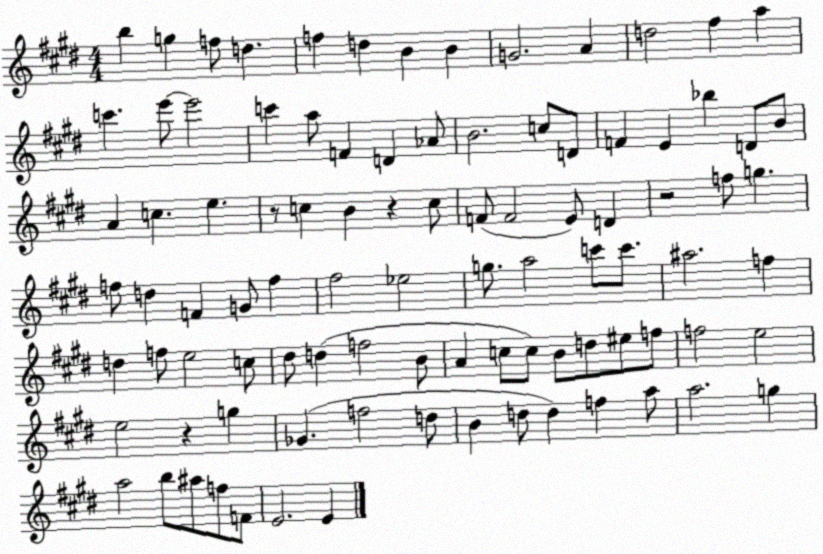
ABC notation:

X:1
T:
M:4/4
L:1/8
K:E
b2 =g2 =f =d3 | =f2 =d2 B2 B2 | =G6 A2 | =d4 f2 a2 |
=c'3 e'- e'4 | =c'2 a =F2 =D2 _A | B6 =c =D | =F2 E2 _b2 =D =B |
A2 =c3 e3 | z =c2 B2 z2 =c | (=F =F4 E) =D2 | z4 =f =g3 |
=f =d2 =F2 =G =f2 | f4 _e4 | =g3/2 a4 =c' =c'3/2 | ^a6 =f2 |
=d2 =f e4 =c | d (=d2 =f4 B | A2 =c =c) B =d ^e =f | =f4 e4 |
e4 z2 =g2 | (_G3 =f4 =d | B2 =d =d2) =f2 a | a6 =g2 |
a4 b ^a =f =F | E6 E2 |]